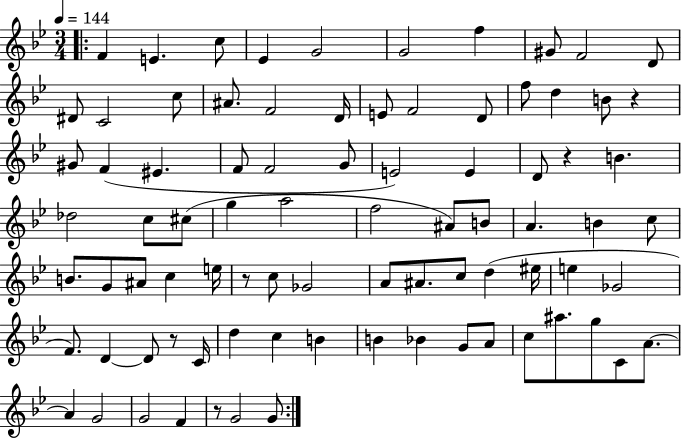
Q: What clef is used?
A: treble